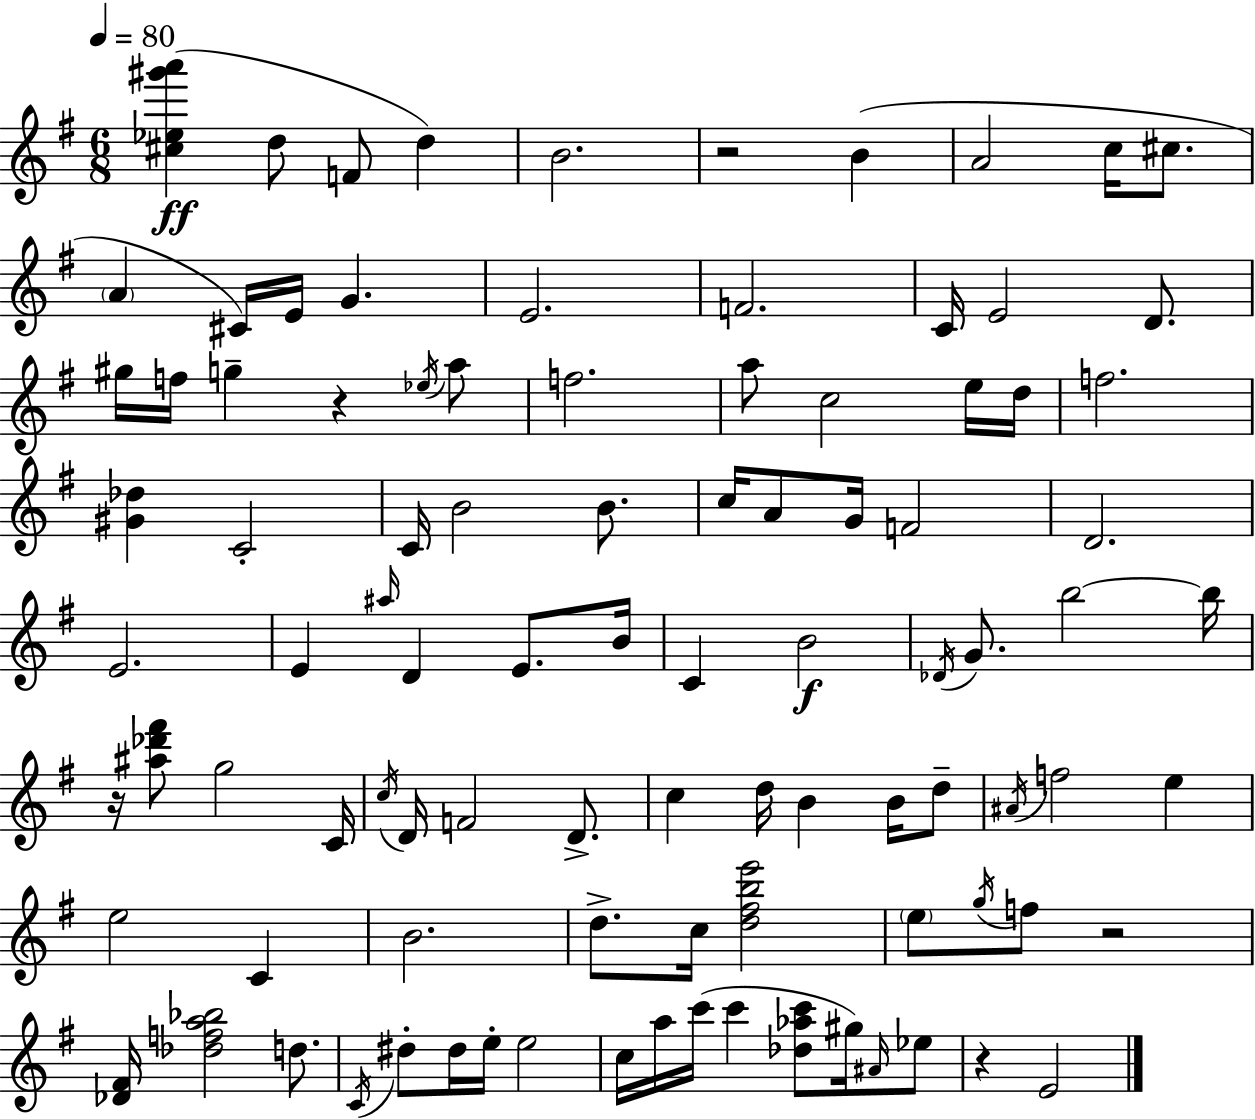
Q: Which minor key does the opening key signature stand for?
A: E minor